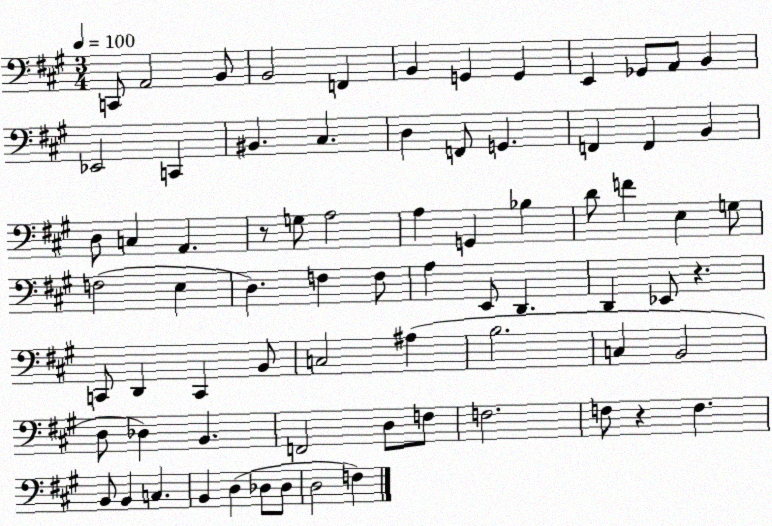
X:1
T:
M:3/4
L:1/8
Q:1/4=100
K:A clef=bass
=C,, A,,4 B,, | B,,4 =F,,2 | B,,2 =G,,2 =G,,2 | E,,2 _G,, A,, B,,2 |
_E,,4 =C,,2 | ^B,,3 C,3 | D,2 =F,, =G,,3 | =F,,2 =F,,2 B,,2 |
D, =C,2 A,,3 | z =G, A,4 | A,2 =G,,2 _B,2 | D =F2 E,2 =G, |
(=F,4 E,2 | D,3) =F,2 =F, | A,2 E,, D,,3 | D,,2 _E,, z3 |
=C,, D,,2 =C,,2 B,, | =C,4 (^A,2 | B,6 | =C,2 B,,4 |
D, _D,2) B,,3 | =F,,4 D, =F, | =F,6 | =F, z2 =F,3 |
B,, B,,2 =C,3 | B,,2 (D,2 _D, _D, | D,4 =F,2) |]